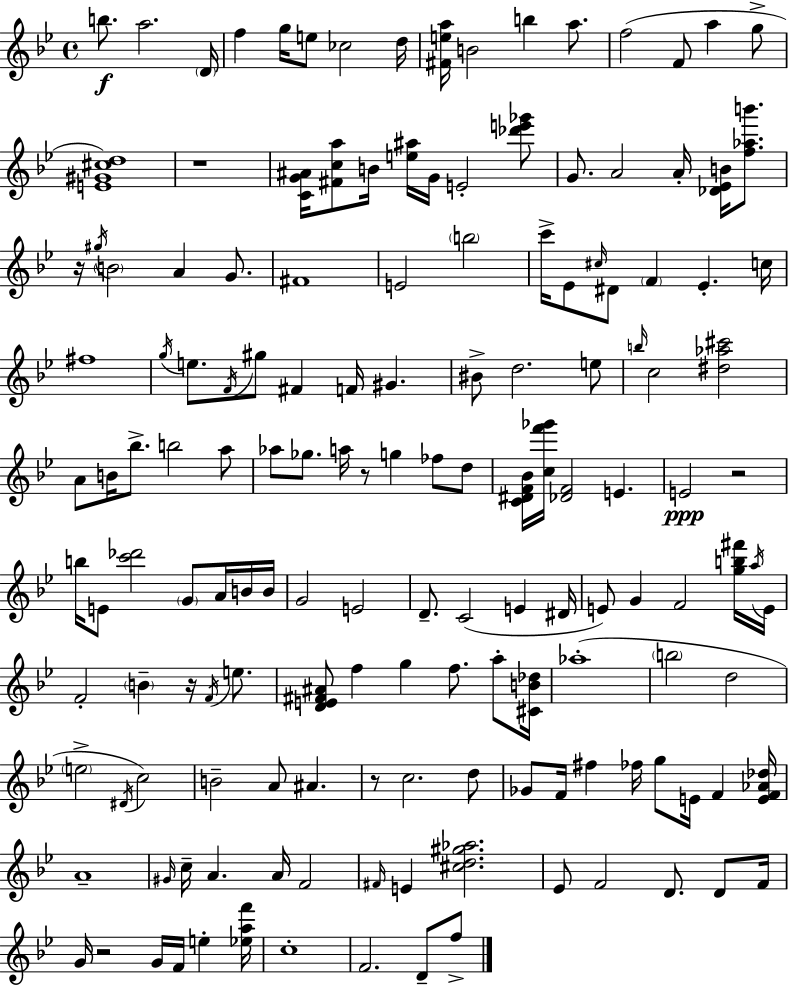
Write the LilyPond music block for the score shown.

{
  \clef treble
  \time 4/4
  \defaultTimeSignature
  \key g \minor
  b''8.\f a''2. \parenthesize d'16 | f''4 g''16 e''8 ces''2 d''16 | <fis' e'' a''>16 b'2 b''4 a''8. | f''2( f'8 a''4 g''8-> | \break <e' gis' cis'' d''>1) | r1 | <c' g' ais'>16 <fis' c'' a''>8 b'16 <e'' ais''>16 g'16 e'2-. <des''' e''' ges'''>8 | g'8. a'2 a'16-. <des' ees' b'>16 <f'' aes'' b'''>8. | \break r16 \acciaccatura { gis''16 } \parenthesize b'2 a'4 g'8. | fis'1 | e'2 \parenthesize b''2 | c'''16-> ees'8 \grace { cis''16 } dis'8 \parenthesize f'4 ees'4.-. c''16 | \break fis''1 | \acciaccatura { g''16 } e''8. \acciaccatura { f'16 } gis''8 fis'4 f'16 gis'4. | bis'8-> d''2. e''8 | \grace { b''16 } c''2 <dis'' aes'' cis'''>2 | \break a'8 b'16 bes''8.-> b''2 a''8 | aes''8 ges''8. a''16 r8 g''4 fes''8 d''8 | <c' dis' f' bes'>16 <c'' f''' ges'''>16 <des' f'>2 e'4. | e'2\ppp r2 | \break b''16 e'8 <c''' des'''>2 \parenthesize g'8 a'16 b'16 b'16 | g'2 e'2 | d'8.-- c'2( e'4 dis'16 | e'8) g'4 f'2 <g'' b'' fis'''>16 \acciaccatura { a''16 } e'16 | \break f'2-. \parenthesize b'4-- r16 \acciaccatura { f'16 } e''8. | <d' e' fis' ais'>8 f''4 g''4 f''8. a''8-. <cis' b' des''>16 | aes''1-.( | \parenthesize b''2 d''2 | \break \parenthesize e''2-> \acciaccatura { dis'16 } c''2) | b'2-- a'8 ais'4. | r8 c''2. d''8 | ges'8 f'16 fis''4 fes''16 g''8 e'16 f'4 <e' f' aes' des''>16 | \break a'1-- | \grace { gis'16 } c''16-- a'4. a'16 f'2 | \grace { fis'16 } e'4 <cis'' d'' gis'' aes''>2. | ees'8 f'2 d'8. d'8 f'16 | \break g'16 r2 g'16 f'16 e''4-. <ees'' a'' f'''>16 | c''1-. | f'2. d'8-- f''8-> | \bar "|."
}